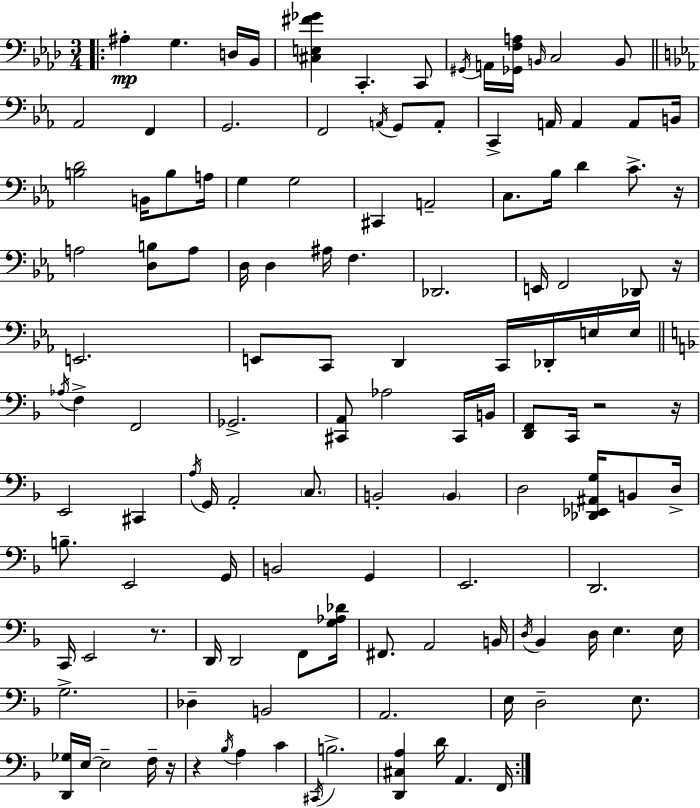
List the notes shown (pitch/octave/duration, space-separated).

A#3/q G3/q. D3/s Bb2/s [C#3,E3,F#4,Gb4]/q C2/q. C2/e {G#2/s} A2/s [Gb2,F3,A3]/s {B2/s} C3/h B2/e Ab2/h F2/q G2/h. F2/h {A2/s} G2/e A2/e C2/q A2/s A2/q A2/e B2/s [B3,D4]/h B2/s B3/e A3/s G3/q G3/h C#2/q A2/h C3/e. Bb3/s D4/q C4/e. R/s A3/h [D3,B3]/e A3/e D3/s D3/q A#3/s F3/q. Db2/h. E2/s F2/h Db2/e R/s E2/h. E2/e C2/e D2/q C2/s Db2/s E3/s E3/s {Ab3/s} F3/q F2/h Gb2/h. [C#2,A2]/e Ab3/h C#2/s B2/s [D2,F2]/e C2/s R/h R/s E2/h C#2/q {A3/s} G2/s A2/h C3/e. B2/h B2/q D3/h [Db2,Eb2,A#2,G3]/s B2/e D3/s B3/e. E2/h G2/s B2/h G2/q E2/h. D2/h. C2/s E2/h R/e. D2/s D2/h F2/e [G3,Ab3,Db4]/s F#2/e. A2/h B2/s {D3/s} Bb2/q D3/s E3/q. E3/s G3/h. Db3/q B2/h A2/h. E3/s D3/h E3/e. [D2,Gb3]/s E3/s E3/h F3/s R/s R/q {Bb3/s} A3/q C4/q {C#2/s} B3/h. [D2,C#3,A3]/q D4/s A2/q. F2/s